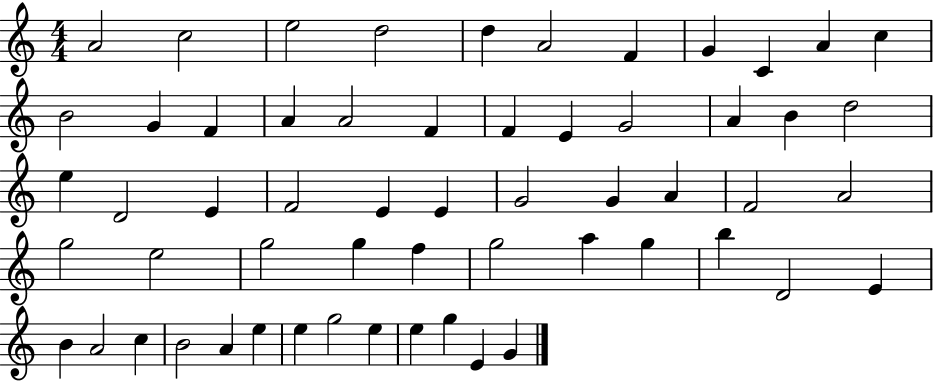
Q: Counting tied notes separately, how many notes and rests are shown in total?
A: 58